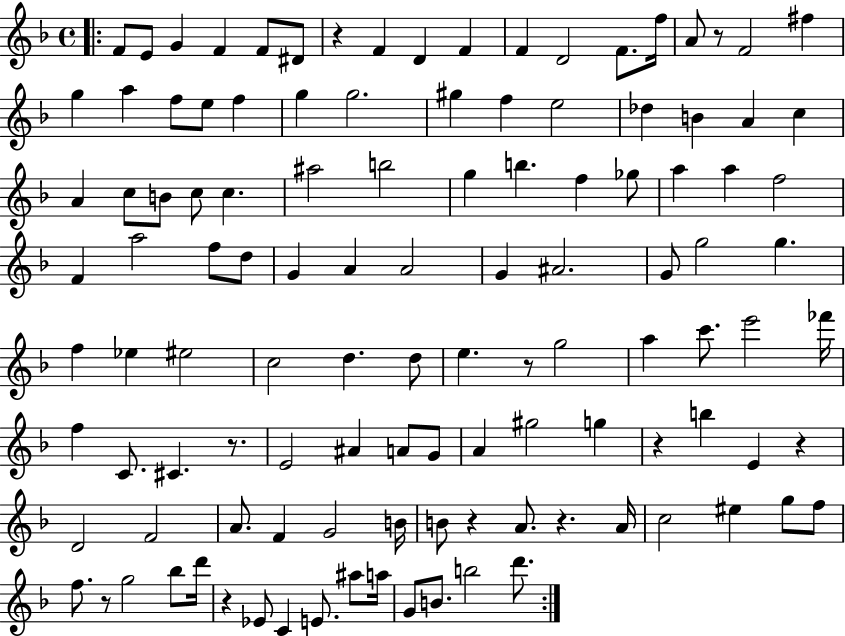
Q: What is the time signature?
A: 4/4